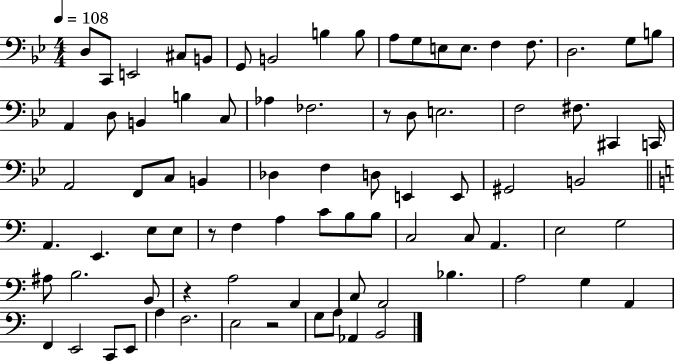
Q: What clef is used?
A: bass